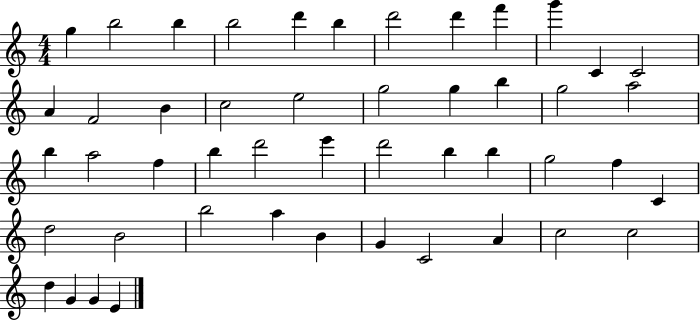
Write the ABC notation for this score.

X:1
T:
M:4/4
L:1/8
K:C
g2 b4 b2 | b4 d'2 b2 | d'4 d'2 f'2 | g'2 C2 C4 |
A2 F4 B2 | c4 e4 | g4 g2 b2 | g4 a4 |
b2 a4 f2 | b2 d'4 e'2 | d'4 b2 b2 | g4 f2 C2 |
d4 B4 | b4 a2 B2 | G2 C4 A2 | c4 c4 |
d2 G2 G2 E2 |]